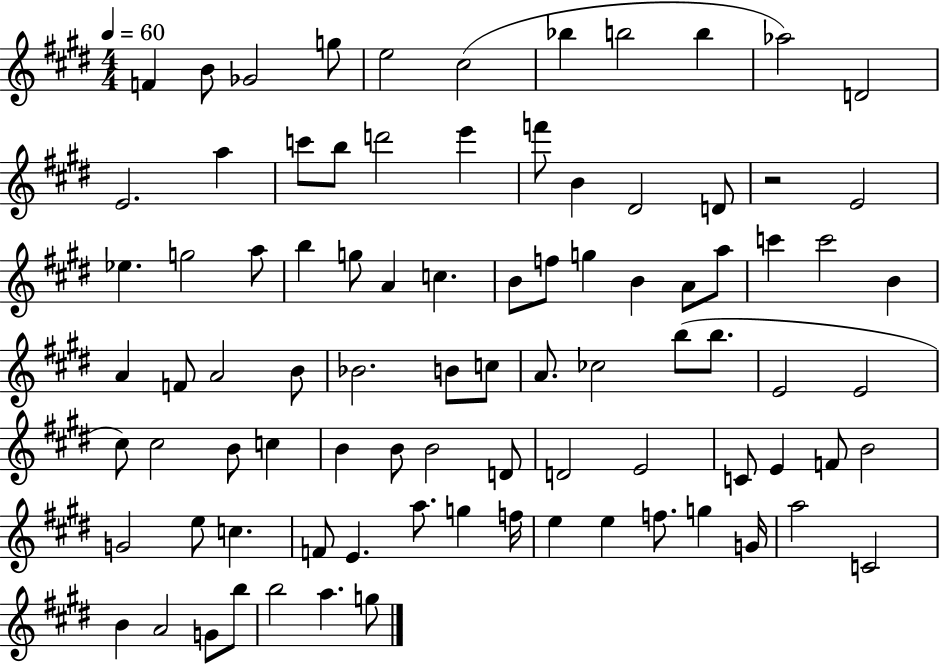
X:1
T:
M:4/4
L:1/8
Q:1/4=60
K:E
=F2 B _G4 =g | e4 (c4 | _b2 =b4 =b2 | _a4) =D4 |
E6 a2 | =c' b =d'4 e'2 | =f' B2 D4 =D | z4 E4 |
_e3 =g4 a | b2 =g A2 =c3 | B =f =g2 B2 A a | =c'2 =c'4 B2 |
A2 =F A4 B | _B6 =B =c | A3/2 _c4 (b b3/2 | E4 E4 |
c) c4 B =c2 | B2 B B4 =D | =D4 E4 | =C E2 =F B4 |
=G4 e =c3 | =F E3 a3/2 =g2 =f/2 | e2 e2 =f3/2 =g2 =G/2 | a4 =C4 |
B2 A4 =G b | b4 a3 =g |]